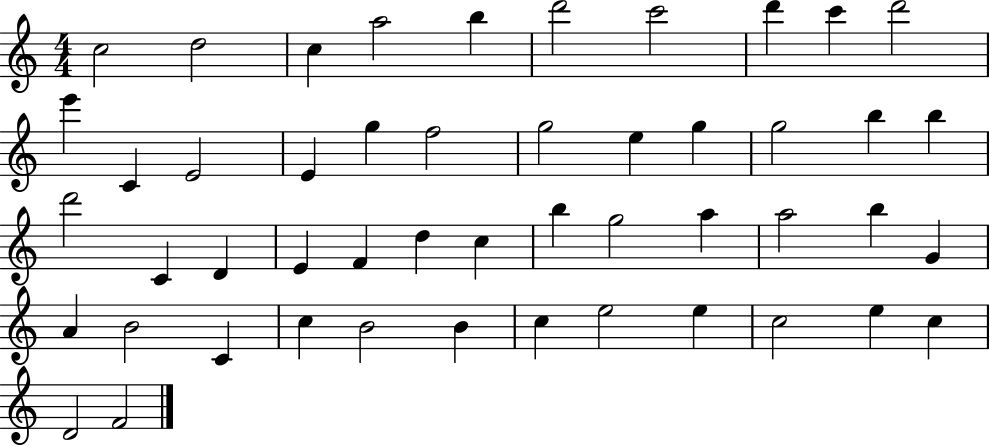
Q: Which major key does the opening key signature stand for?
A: C major